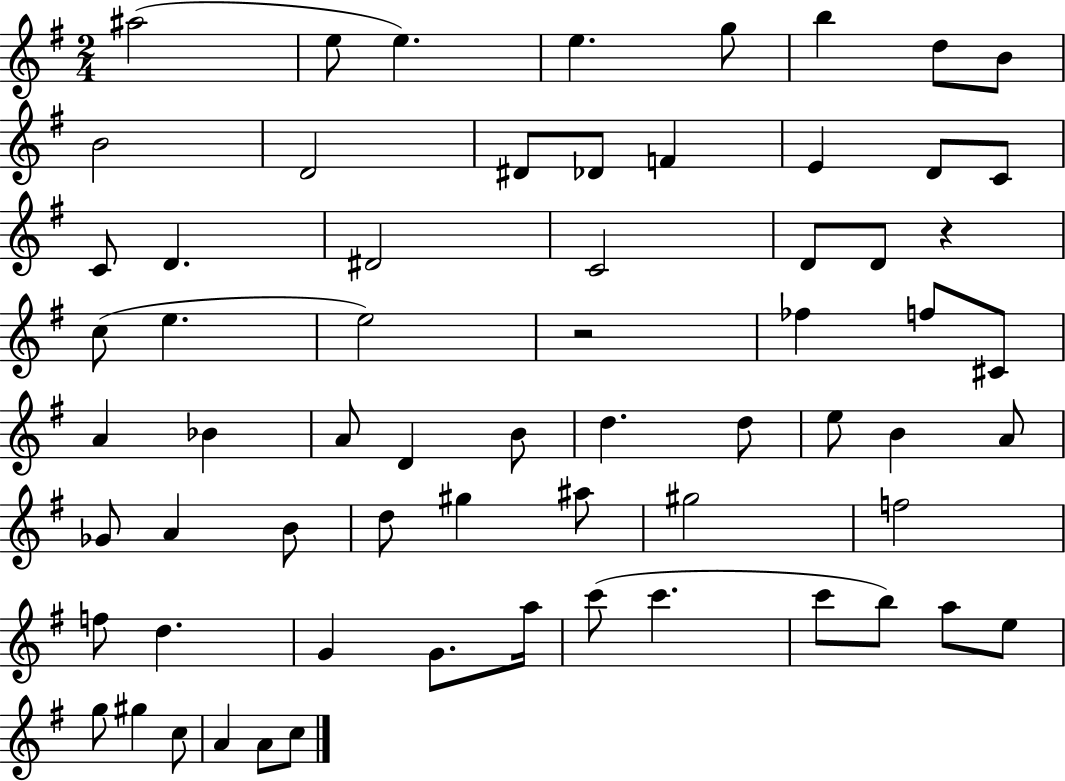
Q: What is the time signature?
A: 2/4